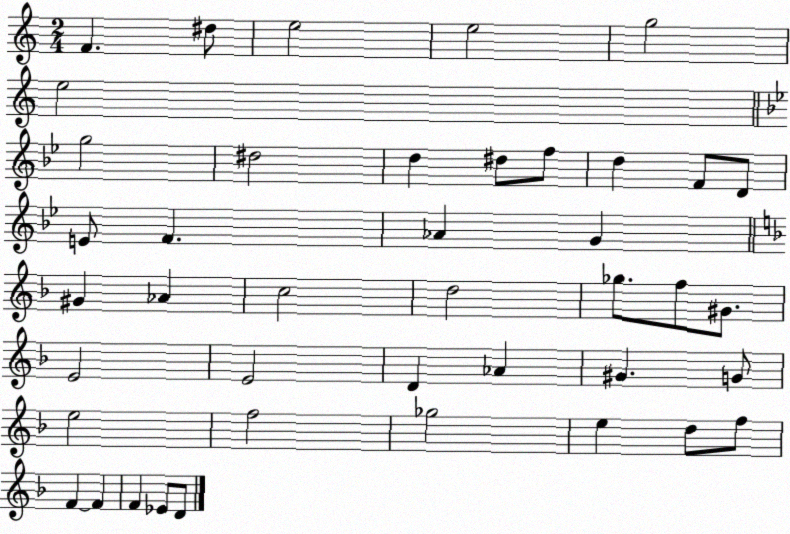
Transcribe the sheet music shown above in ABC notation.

X:1
T:
M:2/4
L:1/8
K:C
F3 ^d | e4 | e4 | g4 |
e4 ||
K:Bb
g4 | ^d4 | d2 ^d f | d2 F D |
=E F3 | _A2 G2 ||
K:F
^G2 _A2 | c4 | d4 | _g3/2 f ^G3/2 |
E4 | E4 | D2 _A2 | ^G3 =G |
e4 | f4 | _g4 | e2 d f |
F2- F2 | F2 _E D |]